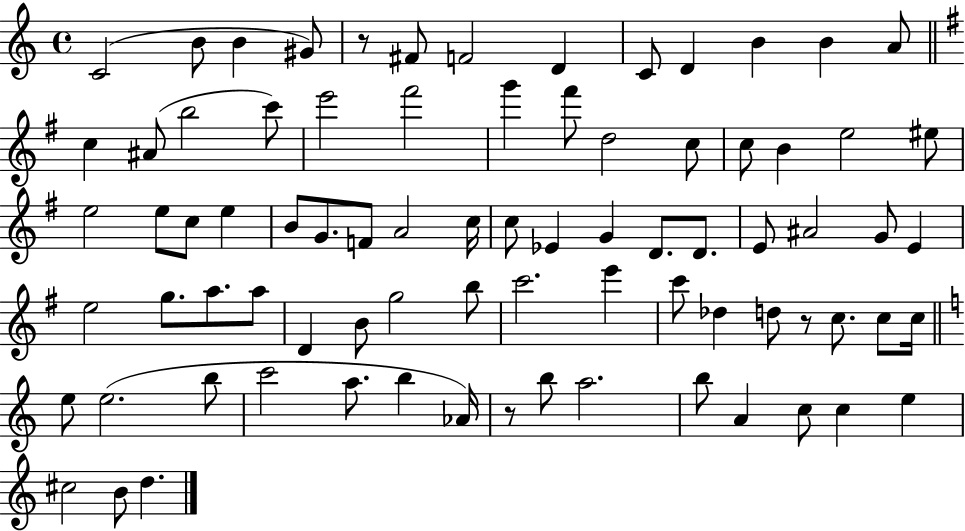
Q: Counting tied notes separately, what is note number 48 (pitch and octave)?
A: A5